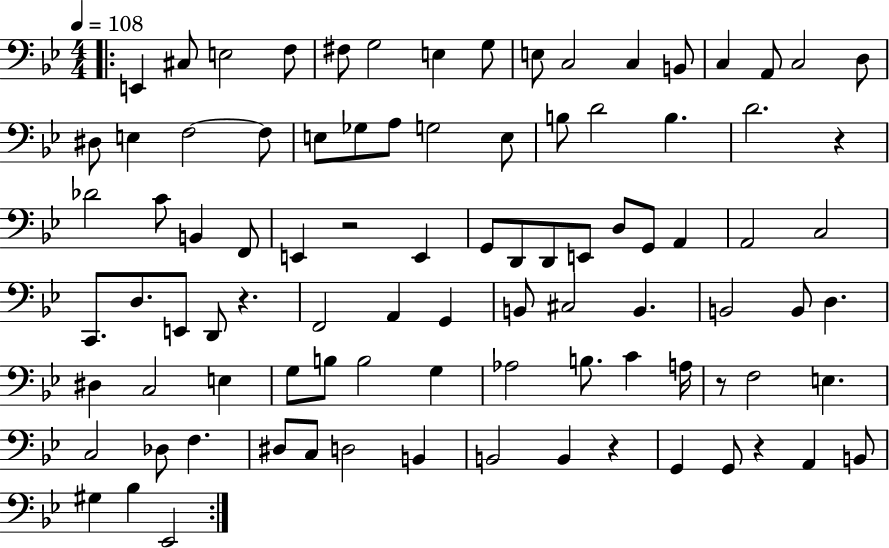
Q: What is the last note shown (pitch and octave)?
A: Eb2